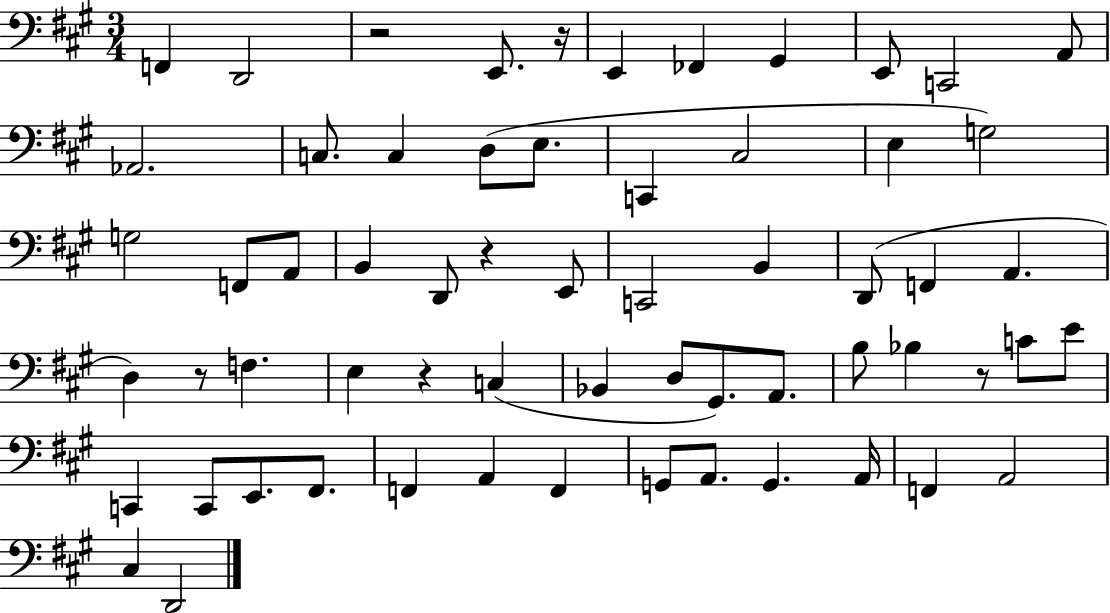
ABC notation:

X:1
T:
M:3/4
L:1/8
K:A clef=bass
=F,,2 D,,4 | z4 E,,3/2 z/2 | E,,2 _F,,2 G,,2 | E,, =C,,4 A,, |
_A,,6 | =C,3/2 =C,2 (D, E,3/2 | =C,,2 ^C,4 | E,2 =G,4) |
=G,4 =F,, A,, | B,,2 D,, z2 E,, | =C,,4 B,,2 | (D,, =F,,2 A,,3 |
D,2) z =F,3 | E,2 z2 (=C,2 | _B,,2 D, G,,3/2) A,,3/2 | B, _B,2 z =C E |
=C,,2 =C,, E,,3/2 F,,3/2 | =F,,2 A,,2 =F,,2 | =G,, A,,3/2 =G,,3 A,,/2 | =F,,2 A,,4 |
C,2 D,,4 |]